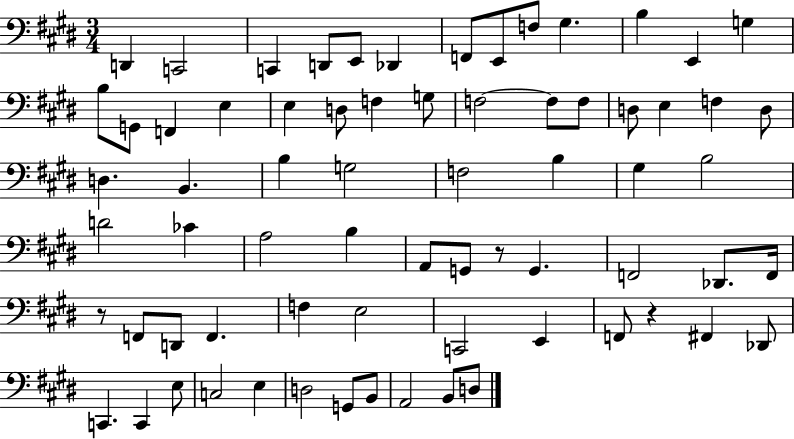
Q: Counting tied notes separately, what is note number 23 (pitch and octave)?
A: F3